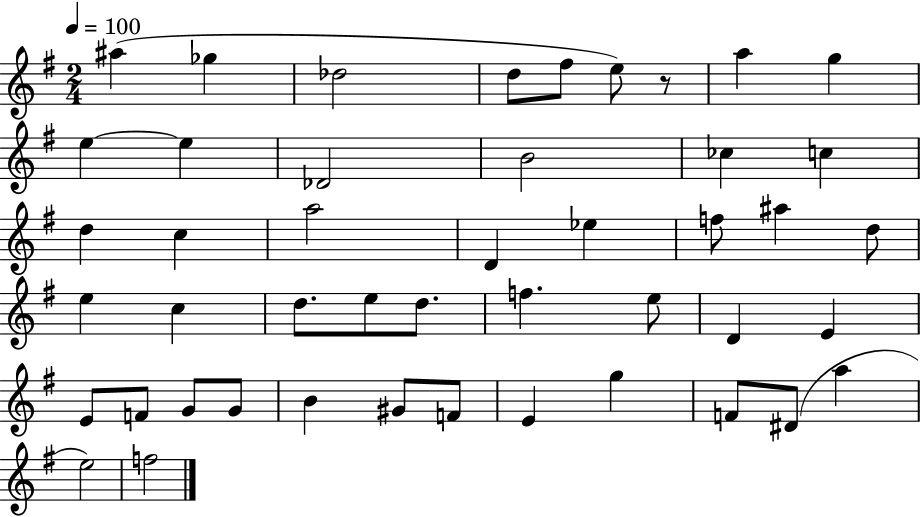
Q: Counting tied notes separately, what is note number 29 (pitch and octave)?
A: E5